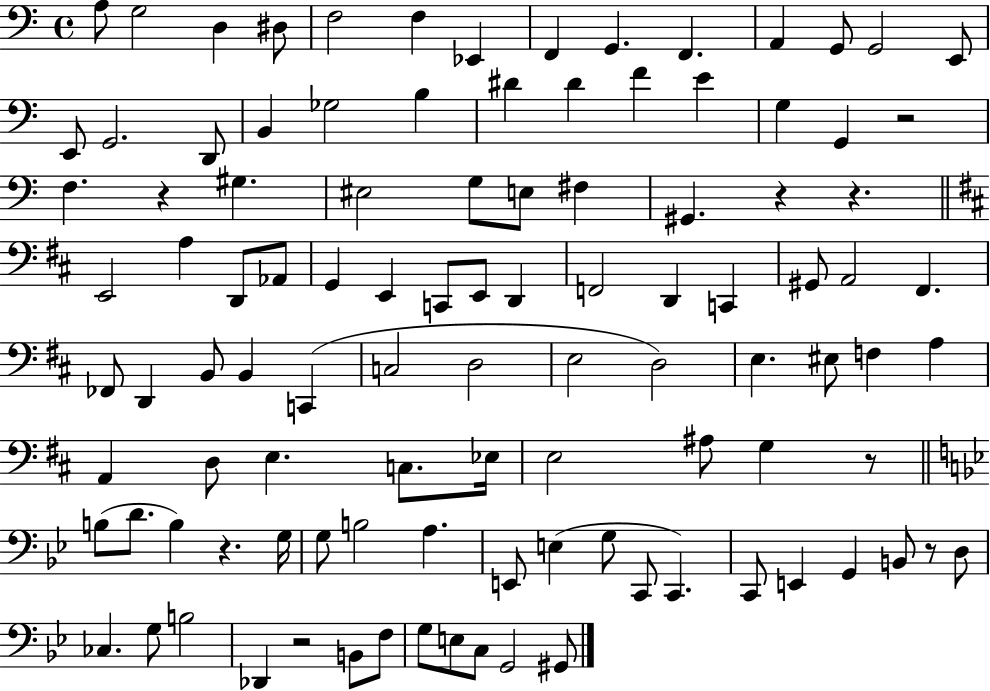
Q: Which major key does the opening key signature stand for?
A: C major